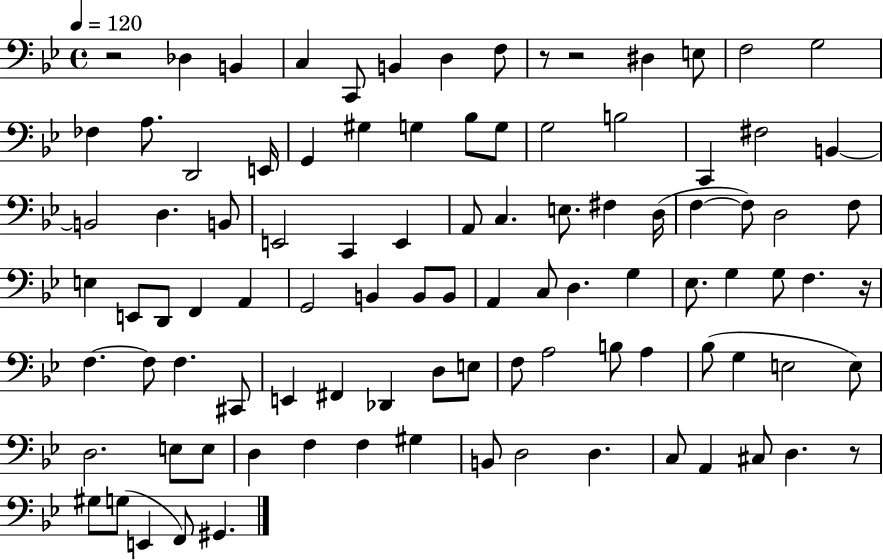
R/h Db3/q B2/q C3/q C2/e B2/q D3/q F3/e R/e R/h D#3/q E3/e F3/h G3/h Fb3/q A3/e. D2/h E2/s G2/q G#3/q G3/q Bb3/e G3/e G3/h B3/h C2/q F#3/h B2/q B2/h D3/q. B2/e E2/h C2/q E2/q A2/e C3/q. E3/e. F#3/q D3/s F3/q F3/e D3/h F3/e E3/q E2/e D2/e F2/q A2/q G2/h B2/q B2/e B2/e A2/q C3/e D3/q. G3/q Eb3/e. G3/q G3/e F3/q. R/s F3/q. F3/e F3/q. C#2/e E2/q F#2/q Db2/q D3/e E3/e F3/e A3/h B3/e A3/q Bb3/e G3/q E3/h E3/e D3/h. E3/e E3/e D3/q F3/q F3/q G#3/q B2/e D3/h D3/q. C3/e A2/q C#3/e D3/q. R/e G#3/e G3/e E2/q F2/e G#2/q.